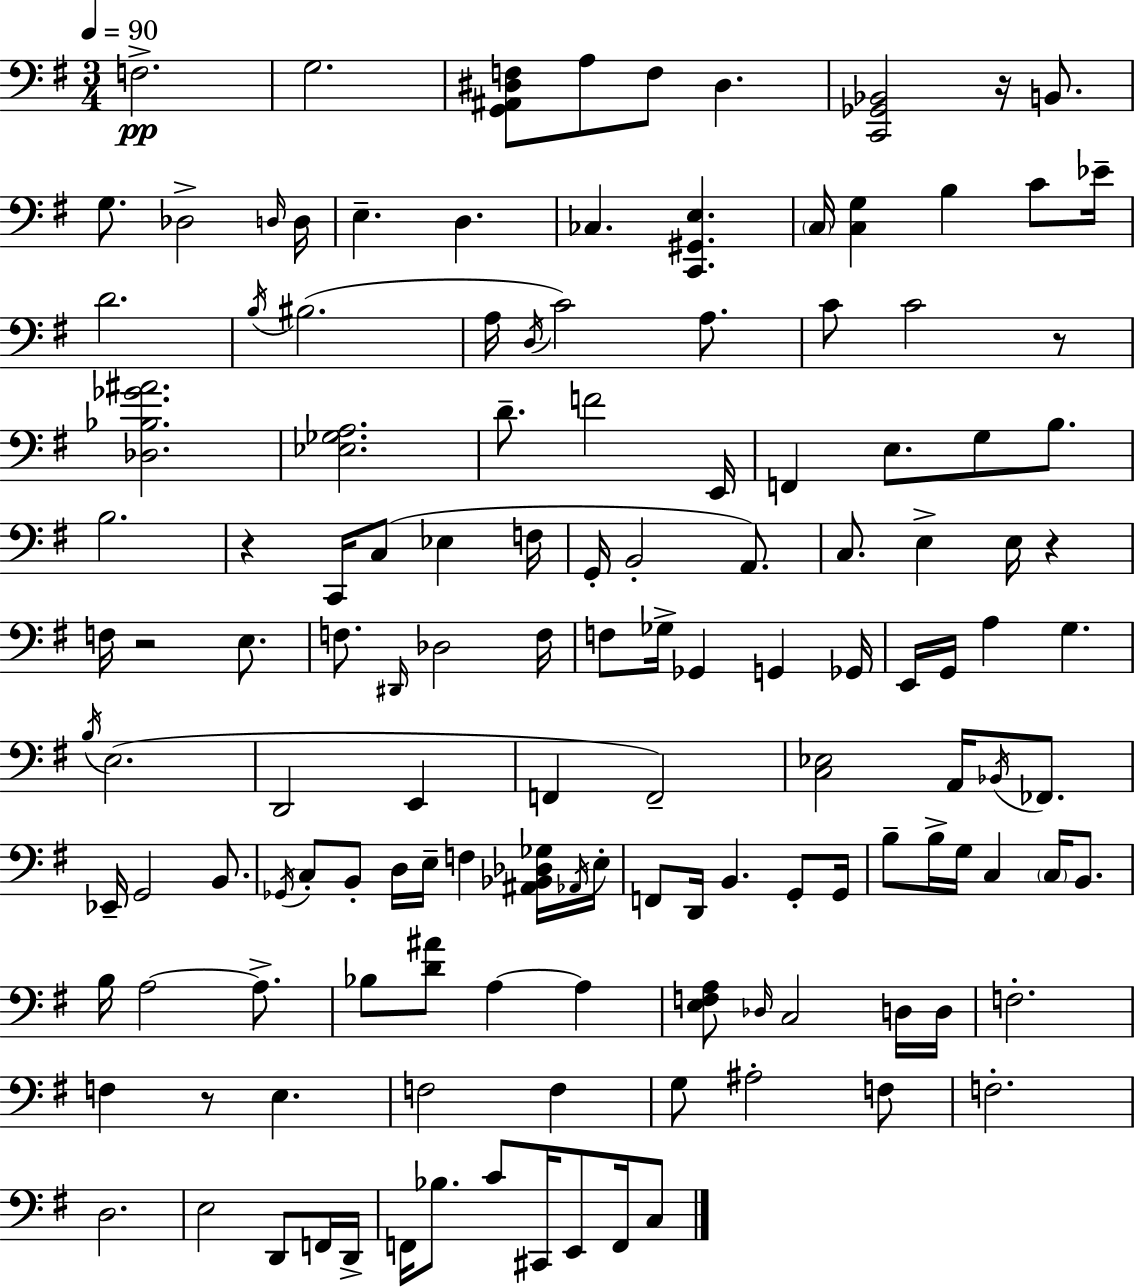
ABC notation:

X:1
T:
M:3/4
L:1/8
Q:1/4=90
K:Em clef=bass
!pp!!accent!=F,6 | G,6 | [G,,^A,,^D,=F,] =A, =F, ^D,3 | [C,,_G,,_B,,]4 z/2 =B,,3/2 |
G,3/2 !accent!_D,4 {=D,/2} =D,/2 | !tenuto!E,3 D,3 | _C,3 [=C,,^G,,E,]3 | C,/2 [C,G,]2 B,2 C !tenuto!_E/2 |
D6 | {/B,/2} (^B,6 | A,/2 {/D,/2} C4) A,3/2 | C C4 z |
[_D,_B,_G^A]6 | [_E,_G,A,]6 | !tenuto!D3/2 =F4 E,,/2 | =F,,2 E,3/2 G, B,3/2 |
B,6 | z2 C,,/2 (C, _E,2 =F,/2 | .G,,/2 .B,,4 A,,3/2) | C,3/2 !accent!E,2 E,/2 z2 |
=F,/2 z4 E,3/2 | =F,3/2 {^D,,/2} _D,4 =F,/2 | =F, !accent!_G,/2 _G,,2 =G,,2 _G,,/2 | E,,/2 G,,/2 A,2 G,3 |
{/B,/2} (E,6 | D,,4 E,,2 | =F,,2 !tenuto!=F,,4) | [C,_E,]4 A,,/2 {/_B,,/2} _F,,3/2 |
!tenuto!_E,,/2 G,,4 B,,3/2 | {/_G,,/2} .C, .B,, D,/2 !tenuto!E,/2 =F,2 [^A,,_B,,_D,_G,]/2 {/_A,,/2} .E,/2 | =F,, D,,/2 B,,3 .G,, G,,/2 | !tenuto!B, !accent!B,/2 G,/2 C,2 C,/2 B,,3/2 |
B,/2 A,4- !accent!A,3/2 | _B, [D^A] =A,2- =A,2 | [E,=F,A,] {_D,/2} C,4 =D,/2 =D,/2 | .=F,6 |
=F,2 z E,3 | =F,4 =F,2 | G, .^A,4 =F, | .=F,6 |
D,6 | E,4 D,, =F,,/2 !accent!D,,/2 | =F,,/2 _B,3/2 C ^C,,/2 E,, =F,,/2 =C, |]